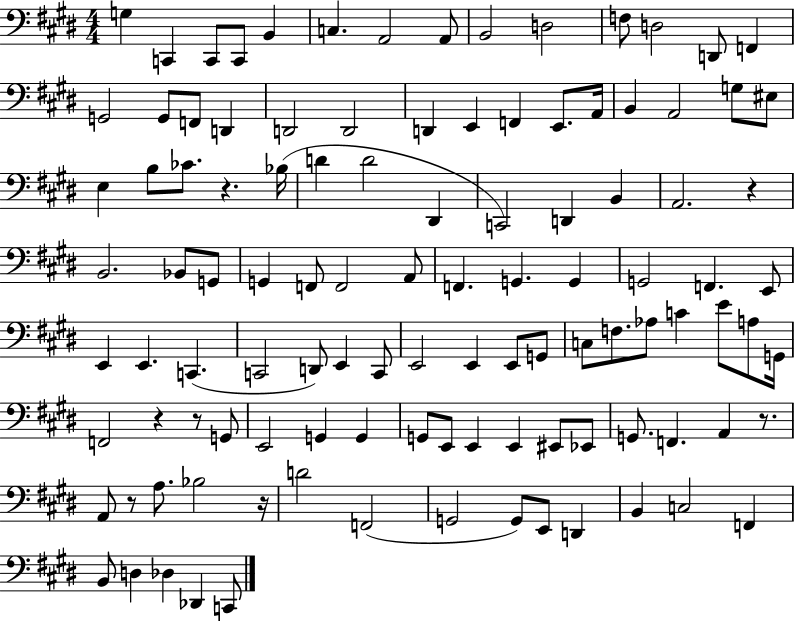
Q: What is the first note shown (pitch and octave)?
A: G3